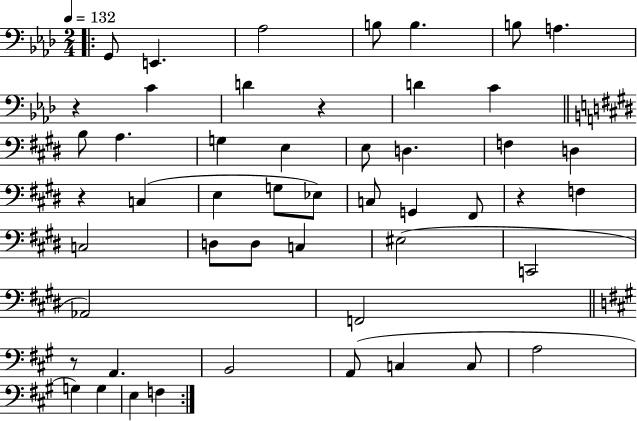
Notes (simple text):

G2/e E2/q. Ab3/h B3/e B3/q. B3/e A3/q. R/q C4/q D4/q R/q D4/q C4/q B3/e A3/q. G3/q E3/q E3/e D3/q. F3/q D3/q R/q C3/q E3/q G3/e Eb3/e C3/e G2/q F#2/e R/q F3/q C3/h D3/e D3/e C3/q E#3/h C2/h Ab2/h F2/h R/e A2/q. B2/h A2/e C3/q C3/e A3/h G3/q G3/q E3/q F3/q